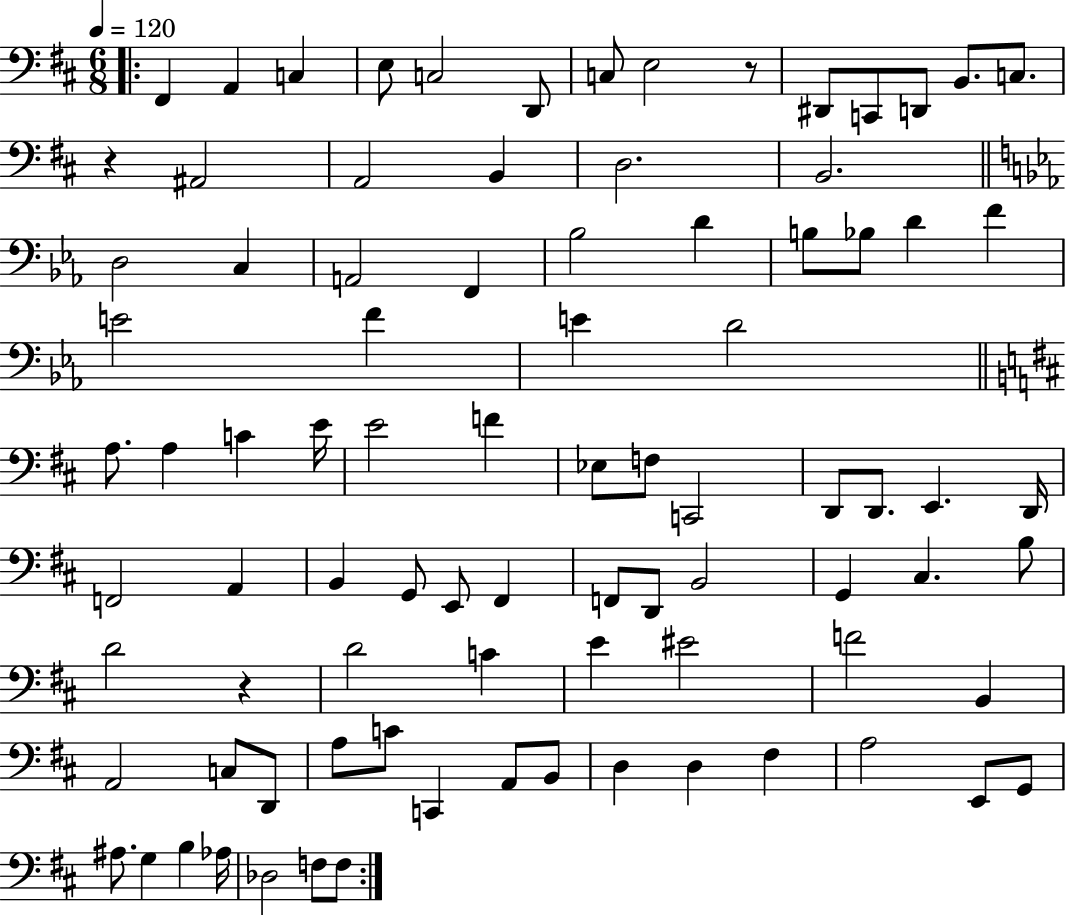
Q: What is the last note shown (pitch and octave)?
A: F3